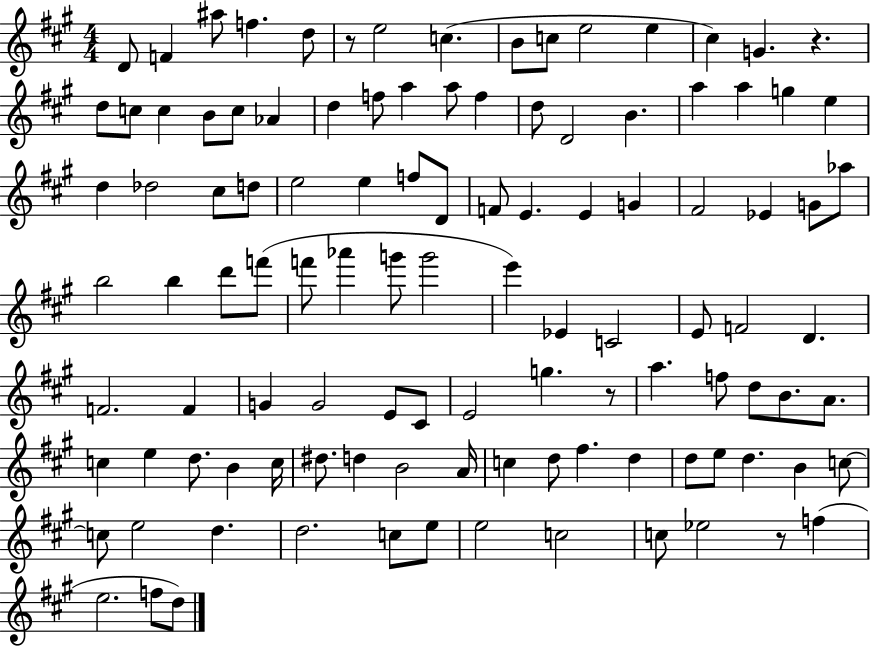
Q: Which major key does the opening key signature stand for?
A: A major